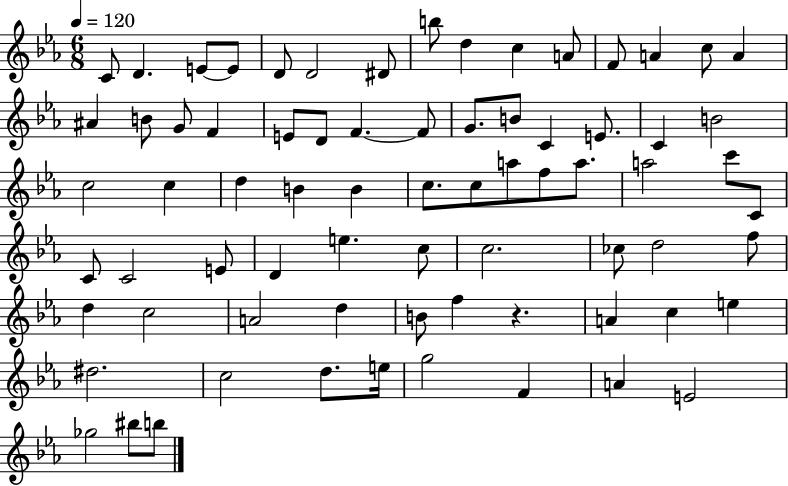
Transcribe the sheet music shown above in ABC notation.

X:1
T:
M:6/8
L:1/8
Q:1/4=120
K:Eb
C D3 =E- =E | D D4 ^D | =b d2 c2 =A | F =A2 c =A2 |
^A2 =B G F2 | =E D F3- F | G3/2 =B C2 =E3/2 | C2 =B4 |
c4 c2 | d2 =B2 =B2 | c3/2 c =a f =a3/2 | =a4 c' C |
C C4 =E | D2 =e3 c | c6 | _c d4 f |
d2 c4 | =A4 d2 | =B f2 z3 | =A2 c2 =e2 |
^d6 | c4 d3/2 =e/2 | g4 F2 | =A2 =E4 |
_g4 ^b =b |]